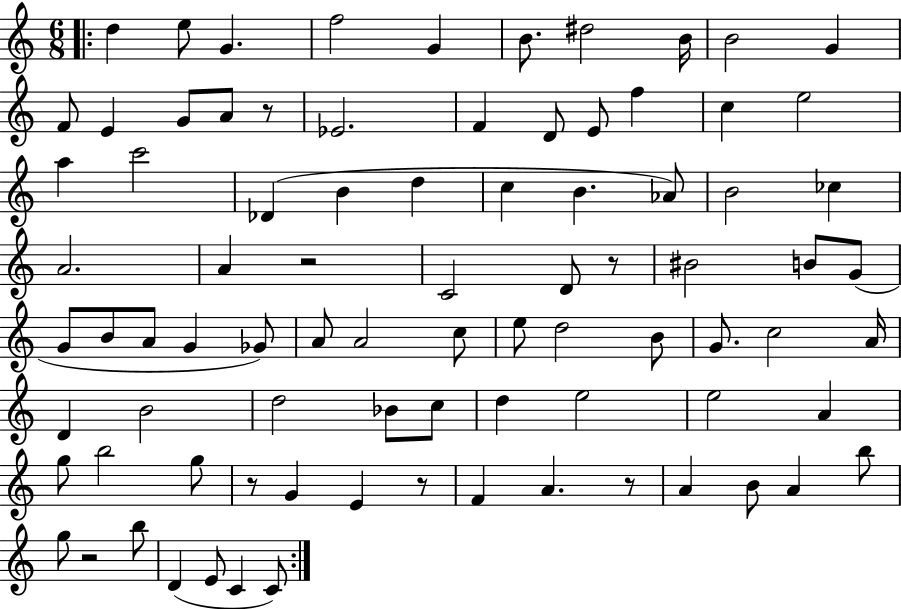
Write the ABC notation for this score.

X:1
T:
M:6/8
L:1/8
K:C
|: d2 e G3 | f4 G2 | B3/2 ^d4 B/2 | B4 G2 |
F E2 G A z | _E6 | F2 D E f2 | c2 e4 |
a2 c'4 | (_D2 B2 =d2 | c2 B3 _A) | B4 _c2 |
A6 | A2 z4 | C4 D z | ^B4 =B (G |
G B A G2 _G) | A A4 c | e d4 B | G3/2 c4 A/2 |
D2 B4 | d4 _B c | d2 e4 | e4 A2 |
g b4 g | z G2 E2 z | F2 A3 z | A2 B A2 b |
g z4 b | (D2 E C2 C) :|